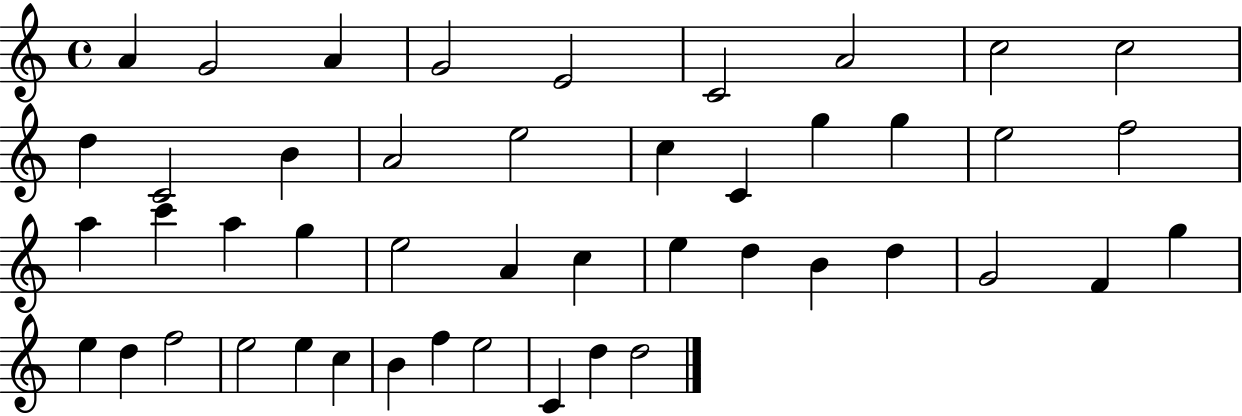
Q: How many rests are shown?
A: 0